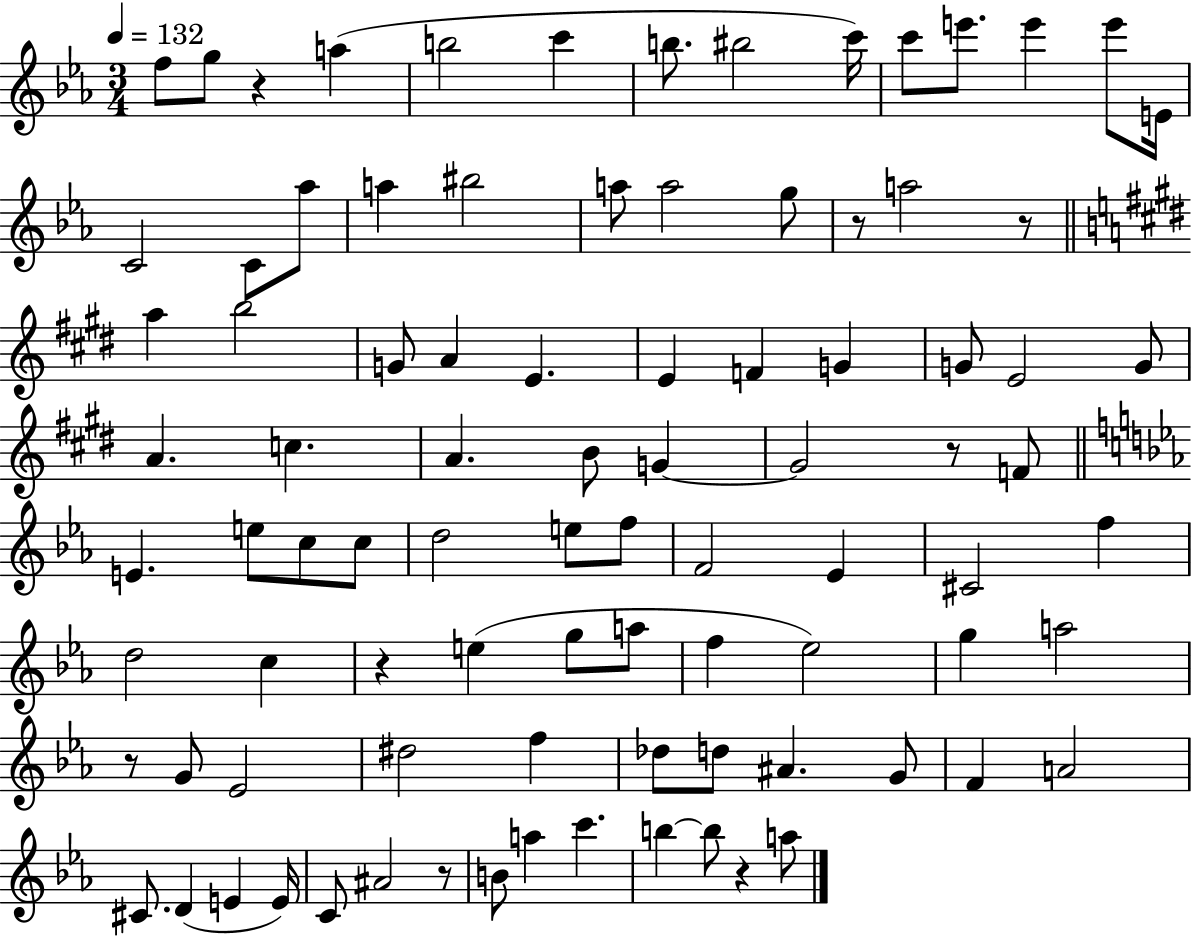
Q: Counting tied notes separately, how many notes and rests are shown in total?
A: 90